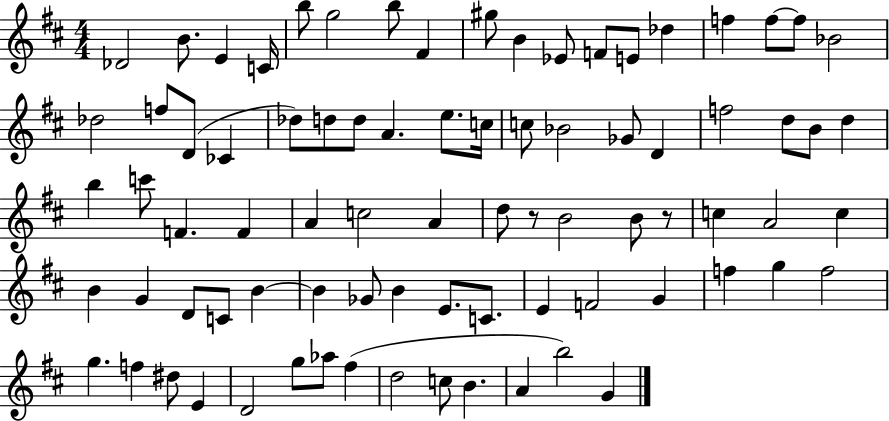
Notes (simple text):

Db4/h B4/e. E4/q C4/s B5/e G5/h B5/e F#4/q G#5/e B4/q Eb4/e F4/e E4/e Db5/q F5/q F5/e F5/e Bb4/h Db5/h F5/e D4/e Cb4/q Db5/e D5/e D5/e A4/q. E5/e. C5/s C5/e Bb4/h Gb4/e D4/q F5/h D5/e B4/e D5/q B5/q C6/e F4/q. F4/q A4/q C5/h A4/q D5/e R/e B4/h B4/e R/e C5/q A4/h C5/q B4/q G4/q D4/e C4/e B4/q B4/q Gb4/e B4/q E4/e. C4/e. E4/q F4/h G4/q F5/q G5/q F5/h G5/q. F5/q D#5/e E4/q D4/h G5/e Ab5/e F#5/q D5/h C5/e B4/q. A4/q B5/h G4/q